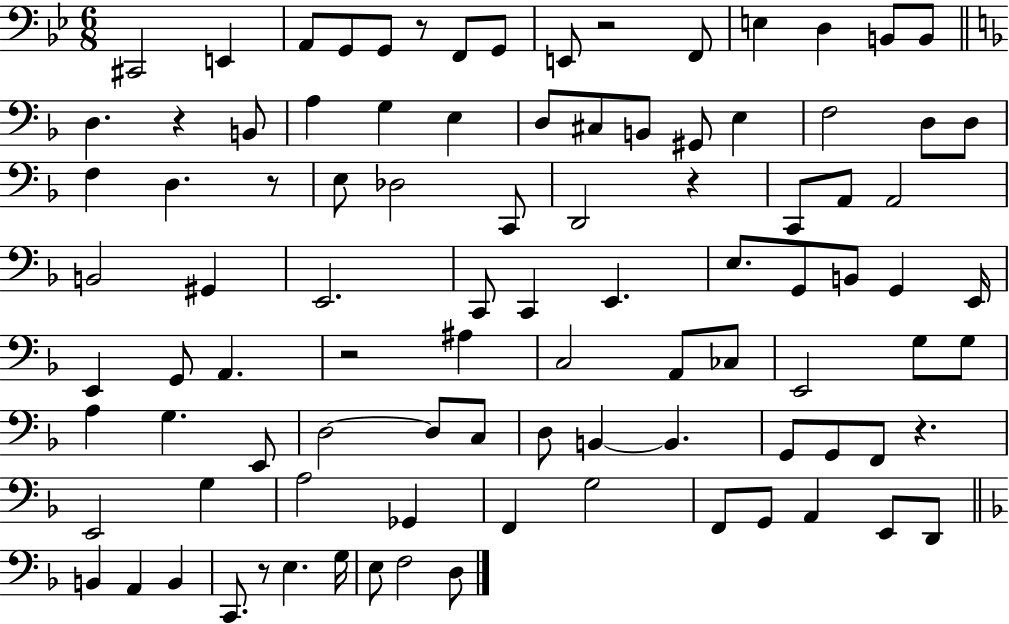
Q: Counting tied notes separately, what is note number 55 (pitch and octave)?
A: G3